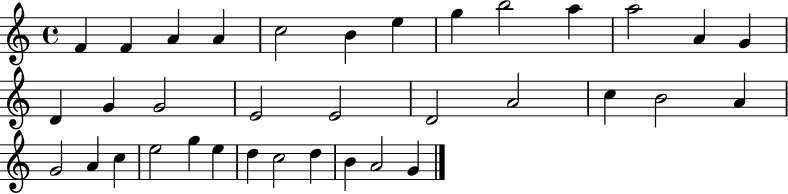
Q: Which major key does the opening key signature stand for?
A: C major